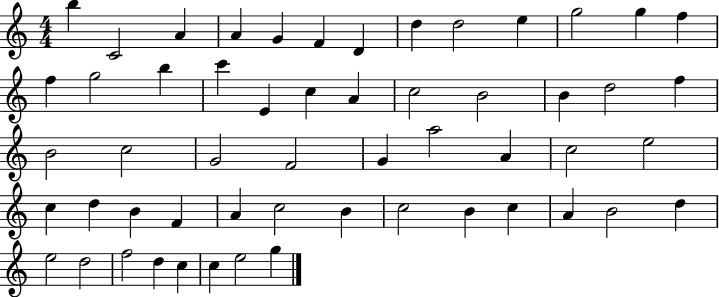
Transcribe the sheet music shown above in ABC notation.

X:1
T:
M:4/4
L:1/8
K:C
b2 C4 A2 | A2 G2 F2 D2 | d2 d4 e2 | g4 g2 f2 |
f2 g4 b2 | c'2 E2 c2 A2 | c4 B4 | B2 d4 f2 |
B4 c4 | G4 F4 | G2 a4 A2 | c4 e4 |
c2 d2 B2 F2 | A2 c4 B2 | c4 B2 c2 | A2 B4 d2 |
e4 d4 | f4 d2 c2 | c2 e4 g2 |]